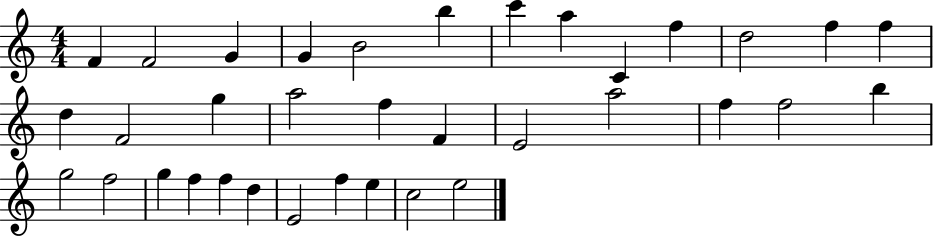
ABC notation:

X:1
T:
M:4/4
L:1/8
K:C
F2 F4 G2 | G2 B4 b2 | c'2 a2 C2 f2 | d4 f2 f2 |
d2 F4 g2 | a4 f2 F2 | E4 a4 | f2 f4 b2 |
g4 f4 | g2 f2 f2 d2 | E4 f2 e2 | c4 e4 |]